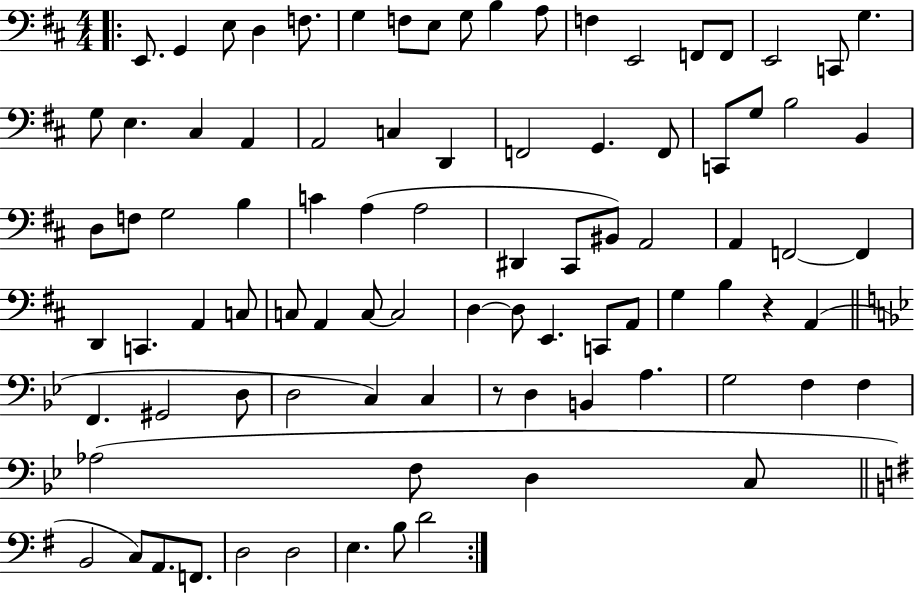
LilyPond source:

{
  \clef bass
  \numericTimeSignature
  \time 4/4
  \key d \major
  \repeat volta 2 { \bar ".|:" e,8. g,4 e8 d4 f8. | g4 f8 e8 g8 b4 a8 | f4 e,2 f,8 f,8 | e,2 c,8 g4. | \break g8 e4. cis4 a,4 | a,2 c4 d,4 | f,2 g,4. f,8 | c,8 g8 b2 b,4 | \break d8 f8 g2 b4 | c'4 a4( a2 | dis,4 cis,8 bis,8) a,2 | a,4 f,2~ f,4 | \break d,4 c,4. a,4 c8 | c8 a,4 c8~ c2 | d4~ d8 e,4. c,8 a,8 | g4 b4 r4 a,4( | \break \bar "||" \break \key g \minor f,4. gis,2 d8 | d2 c4) c4 | r8 d4 b,4 a4. | g2 f4 f4 | \break aes2( f8 d4 c8 | \bar "||" \break \key g \major b,2 c8) a,8. f,8. | d2 d2 | e4. b8 d'2 | }
}